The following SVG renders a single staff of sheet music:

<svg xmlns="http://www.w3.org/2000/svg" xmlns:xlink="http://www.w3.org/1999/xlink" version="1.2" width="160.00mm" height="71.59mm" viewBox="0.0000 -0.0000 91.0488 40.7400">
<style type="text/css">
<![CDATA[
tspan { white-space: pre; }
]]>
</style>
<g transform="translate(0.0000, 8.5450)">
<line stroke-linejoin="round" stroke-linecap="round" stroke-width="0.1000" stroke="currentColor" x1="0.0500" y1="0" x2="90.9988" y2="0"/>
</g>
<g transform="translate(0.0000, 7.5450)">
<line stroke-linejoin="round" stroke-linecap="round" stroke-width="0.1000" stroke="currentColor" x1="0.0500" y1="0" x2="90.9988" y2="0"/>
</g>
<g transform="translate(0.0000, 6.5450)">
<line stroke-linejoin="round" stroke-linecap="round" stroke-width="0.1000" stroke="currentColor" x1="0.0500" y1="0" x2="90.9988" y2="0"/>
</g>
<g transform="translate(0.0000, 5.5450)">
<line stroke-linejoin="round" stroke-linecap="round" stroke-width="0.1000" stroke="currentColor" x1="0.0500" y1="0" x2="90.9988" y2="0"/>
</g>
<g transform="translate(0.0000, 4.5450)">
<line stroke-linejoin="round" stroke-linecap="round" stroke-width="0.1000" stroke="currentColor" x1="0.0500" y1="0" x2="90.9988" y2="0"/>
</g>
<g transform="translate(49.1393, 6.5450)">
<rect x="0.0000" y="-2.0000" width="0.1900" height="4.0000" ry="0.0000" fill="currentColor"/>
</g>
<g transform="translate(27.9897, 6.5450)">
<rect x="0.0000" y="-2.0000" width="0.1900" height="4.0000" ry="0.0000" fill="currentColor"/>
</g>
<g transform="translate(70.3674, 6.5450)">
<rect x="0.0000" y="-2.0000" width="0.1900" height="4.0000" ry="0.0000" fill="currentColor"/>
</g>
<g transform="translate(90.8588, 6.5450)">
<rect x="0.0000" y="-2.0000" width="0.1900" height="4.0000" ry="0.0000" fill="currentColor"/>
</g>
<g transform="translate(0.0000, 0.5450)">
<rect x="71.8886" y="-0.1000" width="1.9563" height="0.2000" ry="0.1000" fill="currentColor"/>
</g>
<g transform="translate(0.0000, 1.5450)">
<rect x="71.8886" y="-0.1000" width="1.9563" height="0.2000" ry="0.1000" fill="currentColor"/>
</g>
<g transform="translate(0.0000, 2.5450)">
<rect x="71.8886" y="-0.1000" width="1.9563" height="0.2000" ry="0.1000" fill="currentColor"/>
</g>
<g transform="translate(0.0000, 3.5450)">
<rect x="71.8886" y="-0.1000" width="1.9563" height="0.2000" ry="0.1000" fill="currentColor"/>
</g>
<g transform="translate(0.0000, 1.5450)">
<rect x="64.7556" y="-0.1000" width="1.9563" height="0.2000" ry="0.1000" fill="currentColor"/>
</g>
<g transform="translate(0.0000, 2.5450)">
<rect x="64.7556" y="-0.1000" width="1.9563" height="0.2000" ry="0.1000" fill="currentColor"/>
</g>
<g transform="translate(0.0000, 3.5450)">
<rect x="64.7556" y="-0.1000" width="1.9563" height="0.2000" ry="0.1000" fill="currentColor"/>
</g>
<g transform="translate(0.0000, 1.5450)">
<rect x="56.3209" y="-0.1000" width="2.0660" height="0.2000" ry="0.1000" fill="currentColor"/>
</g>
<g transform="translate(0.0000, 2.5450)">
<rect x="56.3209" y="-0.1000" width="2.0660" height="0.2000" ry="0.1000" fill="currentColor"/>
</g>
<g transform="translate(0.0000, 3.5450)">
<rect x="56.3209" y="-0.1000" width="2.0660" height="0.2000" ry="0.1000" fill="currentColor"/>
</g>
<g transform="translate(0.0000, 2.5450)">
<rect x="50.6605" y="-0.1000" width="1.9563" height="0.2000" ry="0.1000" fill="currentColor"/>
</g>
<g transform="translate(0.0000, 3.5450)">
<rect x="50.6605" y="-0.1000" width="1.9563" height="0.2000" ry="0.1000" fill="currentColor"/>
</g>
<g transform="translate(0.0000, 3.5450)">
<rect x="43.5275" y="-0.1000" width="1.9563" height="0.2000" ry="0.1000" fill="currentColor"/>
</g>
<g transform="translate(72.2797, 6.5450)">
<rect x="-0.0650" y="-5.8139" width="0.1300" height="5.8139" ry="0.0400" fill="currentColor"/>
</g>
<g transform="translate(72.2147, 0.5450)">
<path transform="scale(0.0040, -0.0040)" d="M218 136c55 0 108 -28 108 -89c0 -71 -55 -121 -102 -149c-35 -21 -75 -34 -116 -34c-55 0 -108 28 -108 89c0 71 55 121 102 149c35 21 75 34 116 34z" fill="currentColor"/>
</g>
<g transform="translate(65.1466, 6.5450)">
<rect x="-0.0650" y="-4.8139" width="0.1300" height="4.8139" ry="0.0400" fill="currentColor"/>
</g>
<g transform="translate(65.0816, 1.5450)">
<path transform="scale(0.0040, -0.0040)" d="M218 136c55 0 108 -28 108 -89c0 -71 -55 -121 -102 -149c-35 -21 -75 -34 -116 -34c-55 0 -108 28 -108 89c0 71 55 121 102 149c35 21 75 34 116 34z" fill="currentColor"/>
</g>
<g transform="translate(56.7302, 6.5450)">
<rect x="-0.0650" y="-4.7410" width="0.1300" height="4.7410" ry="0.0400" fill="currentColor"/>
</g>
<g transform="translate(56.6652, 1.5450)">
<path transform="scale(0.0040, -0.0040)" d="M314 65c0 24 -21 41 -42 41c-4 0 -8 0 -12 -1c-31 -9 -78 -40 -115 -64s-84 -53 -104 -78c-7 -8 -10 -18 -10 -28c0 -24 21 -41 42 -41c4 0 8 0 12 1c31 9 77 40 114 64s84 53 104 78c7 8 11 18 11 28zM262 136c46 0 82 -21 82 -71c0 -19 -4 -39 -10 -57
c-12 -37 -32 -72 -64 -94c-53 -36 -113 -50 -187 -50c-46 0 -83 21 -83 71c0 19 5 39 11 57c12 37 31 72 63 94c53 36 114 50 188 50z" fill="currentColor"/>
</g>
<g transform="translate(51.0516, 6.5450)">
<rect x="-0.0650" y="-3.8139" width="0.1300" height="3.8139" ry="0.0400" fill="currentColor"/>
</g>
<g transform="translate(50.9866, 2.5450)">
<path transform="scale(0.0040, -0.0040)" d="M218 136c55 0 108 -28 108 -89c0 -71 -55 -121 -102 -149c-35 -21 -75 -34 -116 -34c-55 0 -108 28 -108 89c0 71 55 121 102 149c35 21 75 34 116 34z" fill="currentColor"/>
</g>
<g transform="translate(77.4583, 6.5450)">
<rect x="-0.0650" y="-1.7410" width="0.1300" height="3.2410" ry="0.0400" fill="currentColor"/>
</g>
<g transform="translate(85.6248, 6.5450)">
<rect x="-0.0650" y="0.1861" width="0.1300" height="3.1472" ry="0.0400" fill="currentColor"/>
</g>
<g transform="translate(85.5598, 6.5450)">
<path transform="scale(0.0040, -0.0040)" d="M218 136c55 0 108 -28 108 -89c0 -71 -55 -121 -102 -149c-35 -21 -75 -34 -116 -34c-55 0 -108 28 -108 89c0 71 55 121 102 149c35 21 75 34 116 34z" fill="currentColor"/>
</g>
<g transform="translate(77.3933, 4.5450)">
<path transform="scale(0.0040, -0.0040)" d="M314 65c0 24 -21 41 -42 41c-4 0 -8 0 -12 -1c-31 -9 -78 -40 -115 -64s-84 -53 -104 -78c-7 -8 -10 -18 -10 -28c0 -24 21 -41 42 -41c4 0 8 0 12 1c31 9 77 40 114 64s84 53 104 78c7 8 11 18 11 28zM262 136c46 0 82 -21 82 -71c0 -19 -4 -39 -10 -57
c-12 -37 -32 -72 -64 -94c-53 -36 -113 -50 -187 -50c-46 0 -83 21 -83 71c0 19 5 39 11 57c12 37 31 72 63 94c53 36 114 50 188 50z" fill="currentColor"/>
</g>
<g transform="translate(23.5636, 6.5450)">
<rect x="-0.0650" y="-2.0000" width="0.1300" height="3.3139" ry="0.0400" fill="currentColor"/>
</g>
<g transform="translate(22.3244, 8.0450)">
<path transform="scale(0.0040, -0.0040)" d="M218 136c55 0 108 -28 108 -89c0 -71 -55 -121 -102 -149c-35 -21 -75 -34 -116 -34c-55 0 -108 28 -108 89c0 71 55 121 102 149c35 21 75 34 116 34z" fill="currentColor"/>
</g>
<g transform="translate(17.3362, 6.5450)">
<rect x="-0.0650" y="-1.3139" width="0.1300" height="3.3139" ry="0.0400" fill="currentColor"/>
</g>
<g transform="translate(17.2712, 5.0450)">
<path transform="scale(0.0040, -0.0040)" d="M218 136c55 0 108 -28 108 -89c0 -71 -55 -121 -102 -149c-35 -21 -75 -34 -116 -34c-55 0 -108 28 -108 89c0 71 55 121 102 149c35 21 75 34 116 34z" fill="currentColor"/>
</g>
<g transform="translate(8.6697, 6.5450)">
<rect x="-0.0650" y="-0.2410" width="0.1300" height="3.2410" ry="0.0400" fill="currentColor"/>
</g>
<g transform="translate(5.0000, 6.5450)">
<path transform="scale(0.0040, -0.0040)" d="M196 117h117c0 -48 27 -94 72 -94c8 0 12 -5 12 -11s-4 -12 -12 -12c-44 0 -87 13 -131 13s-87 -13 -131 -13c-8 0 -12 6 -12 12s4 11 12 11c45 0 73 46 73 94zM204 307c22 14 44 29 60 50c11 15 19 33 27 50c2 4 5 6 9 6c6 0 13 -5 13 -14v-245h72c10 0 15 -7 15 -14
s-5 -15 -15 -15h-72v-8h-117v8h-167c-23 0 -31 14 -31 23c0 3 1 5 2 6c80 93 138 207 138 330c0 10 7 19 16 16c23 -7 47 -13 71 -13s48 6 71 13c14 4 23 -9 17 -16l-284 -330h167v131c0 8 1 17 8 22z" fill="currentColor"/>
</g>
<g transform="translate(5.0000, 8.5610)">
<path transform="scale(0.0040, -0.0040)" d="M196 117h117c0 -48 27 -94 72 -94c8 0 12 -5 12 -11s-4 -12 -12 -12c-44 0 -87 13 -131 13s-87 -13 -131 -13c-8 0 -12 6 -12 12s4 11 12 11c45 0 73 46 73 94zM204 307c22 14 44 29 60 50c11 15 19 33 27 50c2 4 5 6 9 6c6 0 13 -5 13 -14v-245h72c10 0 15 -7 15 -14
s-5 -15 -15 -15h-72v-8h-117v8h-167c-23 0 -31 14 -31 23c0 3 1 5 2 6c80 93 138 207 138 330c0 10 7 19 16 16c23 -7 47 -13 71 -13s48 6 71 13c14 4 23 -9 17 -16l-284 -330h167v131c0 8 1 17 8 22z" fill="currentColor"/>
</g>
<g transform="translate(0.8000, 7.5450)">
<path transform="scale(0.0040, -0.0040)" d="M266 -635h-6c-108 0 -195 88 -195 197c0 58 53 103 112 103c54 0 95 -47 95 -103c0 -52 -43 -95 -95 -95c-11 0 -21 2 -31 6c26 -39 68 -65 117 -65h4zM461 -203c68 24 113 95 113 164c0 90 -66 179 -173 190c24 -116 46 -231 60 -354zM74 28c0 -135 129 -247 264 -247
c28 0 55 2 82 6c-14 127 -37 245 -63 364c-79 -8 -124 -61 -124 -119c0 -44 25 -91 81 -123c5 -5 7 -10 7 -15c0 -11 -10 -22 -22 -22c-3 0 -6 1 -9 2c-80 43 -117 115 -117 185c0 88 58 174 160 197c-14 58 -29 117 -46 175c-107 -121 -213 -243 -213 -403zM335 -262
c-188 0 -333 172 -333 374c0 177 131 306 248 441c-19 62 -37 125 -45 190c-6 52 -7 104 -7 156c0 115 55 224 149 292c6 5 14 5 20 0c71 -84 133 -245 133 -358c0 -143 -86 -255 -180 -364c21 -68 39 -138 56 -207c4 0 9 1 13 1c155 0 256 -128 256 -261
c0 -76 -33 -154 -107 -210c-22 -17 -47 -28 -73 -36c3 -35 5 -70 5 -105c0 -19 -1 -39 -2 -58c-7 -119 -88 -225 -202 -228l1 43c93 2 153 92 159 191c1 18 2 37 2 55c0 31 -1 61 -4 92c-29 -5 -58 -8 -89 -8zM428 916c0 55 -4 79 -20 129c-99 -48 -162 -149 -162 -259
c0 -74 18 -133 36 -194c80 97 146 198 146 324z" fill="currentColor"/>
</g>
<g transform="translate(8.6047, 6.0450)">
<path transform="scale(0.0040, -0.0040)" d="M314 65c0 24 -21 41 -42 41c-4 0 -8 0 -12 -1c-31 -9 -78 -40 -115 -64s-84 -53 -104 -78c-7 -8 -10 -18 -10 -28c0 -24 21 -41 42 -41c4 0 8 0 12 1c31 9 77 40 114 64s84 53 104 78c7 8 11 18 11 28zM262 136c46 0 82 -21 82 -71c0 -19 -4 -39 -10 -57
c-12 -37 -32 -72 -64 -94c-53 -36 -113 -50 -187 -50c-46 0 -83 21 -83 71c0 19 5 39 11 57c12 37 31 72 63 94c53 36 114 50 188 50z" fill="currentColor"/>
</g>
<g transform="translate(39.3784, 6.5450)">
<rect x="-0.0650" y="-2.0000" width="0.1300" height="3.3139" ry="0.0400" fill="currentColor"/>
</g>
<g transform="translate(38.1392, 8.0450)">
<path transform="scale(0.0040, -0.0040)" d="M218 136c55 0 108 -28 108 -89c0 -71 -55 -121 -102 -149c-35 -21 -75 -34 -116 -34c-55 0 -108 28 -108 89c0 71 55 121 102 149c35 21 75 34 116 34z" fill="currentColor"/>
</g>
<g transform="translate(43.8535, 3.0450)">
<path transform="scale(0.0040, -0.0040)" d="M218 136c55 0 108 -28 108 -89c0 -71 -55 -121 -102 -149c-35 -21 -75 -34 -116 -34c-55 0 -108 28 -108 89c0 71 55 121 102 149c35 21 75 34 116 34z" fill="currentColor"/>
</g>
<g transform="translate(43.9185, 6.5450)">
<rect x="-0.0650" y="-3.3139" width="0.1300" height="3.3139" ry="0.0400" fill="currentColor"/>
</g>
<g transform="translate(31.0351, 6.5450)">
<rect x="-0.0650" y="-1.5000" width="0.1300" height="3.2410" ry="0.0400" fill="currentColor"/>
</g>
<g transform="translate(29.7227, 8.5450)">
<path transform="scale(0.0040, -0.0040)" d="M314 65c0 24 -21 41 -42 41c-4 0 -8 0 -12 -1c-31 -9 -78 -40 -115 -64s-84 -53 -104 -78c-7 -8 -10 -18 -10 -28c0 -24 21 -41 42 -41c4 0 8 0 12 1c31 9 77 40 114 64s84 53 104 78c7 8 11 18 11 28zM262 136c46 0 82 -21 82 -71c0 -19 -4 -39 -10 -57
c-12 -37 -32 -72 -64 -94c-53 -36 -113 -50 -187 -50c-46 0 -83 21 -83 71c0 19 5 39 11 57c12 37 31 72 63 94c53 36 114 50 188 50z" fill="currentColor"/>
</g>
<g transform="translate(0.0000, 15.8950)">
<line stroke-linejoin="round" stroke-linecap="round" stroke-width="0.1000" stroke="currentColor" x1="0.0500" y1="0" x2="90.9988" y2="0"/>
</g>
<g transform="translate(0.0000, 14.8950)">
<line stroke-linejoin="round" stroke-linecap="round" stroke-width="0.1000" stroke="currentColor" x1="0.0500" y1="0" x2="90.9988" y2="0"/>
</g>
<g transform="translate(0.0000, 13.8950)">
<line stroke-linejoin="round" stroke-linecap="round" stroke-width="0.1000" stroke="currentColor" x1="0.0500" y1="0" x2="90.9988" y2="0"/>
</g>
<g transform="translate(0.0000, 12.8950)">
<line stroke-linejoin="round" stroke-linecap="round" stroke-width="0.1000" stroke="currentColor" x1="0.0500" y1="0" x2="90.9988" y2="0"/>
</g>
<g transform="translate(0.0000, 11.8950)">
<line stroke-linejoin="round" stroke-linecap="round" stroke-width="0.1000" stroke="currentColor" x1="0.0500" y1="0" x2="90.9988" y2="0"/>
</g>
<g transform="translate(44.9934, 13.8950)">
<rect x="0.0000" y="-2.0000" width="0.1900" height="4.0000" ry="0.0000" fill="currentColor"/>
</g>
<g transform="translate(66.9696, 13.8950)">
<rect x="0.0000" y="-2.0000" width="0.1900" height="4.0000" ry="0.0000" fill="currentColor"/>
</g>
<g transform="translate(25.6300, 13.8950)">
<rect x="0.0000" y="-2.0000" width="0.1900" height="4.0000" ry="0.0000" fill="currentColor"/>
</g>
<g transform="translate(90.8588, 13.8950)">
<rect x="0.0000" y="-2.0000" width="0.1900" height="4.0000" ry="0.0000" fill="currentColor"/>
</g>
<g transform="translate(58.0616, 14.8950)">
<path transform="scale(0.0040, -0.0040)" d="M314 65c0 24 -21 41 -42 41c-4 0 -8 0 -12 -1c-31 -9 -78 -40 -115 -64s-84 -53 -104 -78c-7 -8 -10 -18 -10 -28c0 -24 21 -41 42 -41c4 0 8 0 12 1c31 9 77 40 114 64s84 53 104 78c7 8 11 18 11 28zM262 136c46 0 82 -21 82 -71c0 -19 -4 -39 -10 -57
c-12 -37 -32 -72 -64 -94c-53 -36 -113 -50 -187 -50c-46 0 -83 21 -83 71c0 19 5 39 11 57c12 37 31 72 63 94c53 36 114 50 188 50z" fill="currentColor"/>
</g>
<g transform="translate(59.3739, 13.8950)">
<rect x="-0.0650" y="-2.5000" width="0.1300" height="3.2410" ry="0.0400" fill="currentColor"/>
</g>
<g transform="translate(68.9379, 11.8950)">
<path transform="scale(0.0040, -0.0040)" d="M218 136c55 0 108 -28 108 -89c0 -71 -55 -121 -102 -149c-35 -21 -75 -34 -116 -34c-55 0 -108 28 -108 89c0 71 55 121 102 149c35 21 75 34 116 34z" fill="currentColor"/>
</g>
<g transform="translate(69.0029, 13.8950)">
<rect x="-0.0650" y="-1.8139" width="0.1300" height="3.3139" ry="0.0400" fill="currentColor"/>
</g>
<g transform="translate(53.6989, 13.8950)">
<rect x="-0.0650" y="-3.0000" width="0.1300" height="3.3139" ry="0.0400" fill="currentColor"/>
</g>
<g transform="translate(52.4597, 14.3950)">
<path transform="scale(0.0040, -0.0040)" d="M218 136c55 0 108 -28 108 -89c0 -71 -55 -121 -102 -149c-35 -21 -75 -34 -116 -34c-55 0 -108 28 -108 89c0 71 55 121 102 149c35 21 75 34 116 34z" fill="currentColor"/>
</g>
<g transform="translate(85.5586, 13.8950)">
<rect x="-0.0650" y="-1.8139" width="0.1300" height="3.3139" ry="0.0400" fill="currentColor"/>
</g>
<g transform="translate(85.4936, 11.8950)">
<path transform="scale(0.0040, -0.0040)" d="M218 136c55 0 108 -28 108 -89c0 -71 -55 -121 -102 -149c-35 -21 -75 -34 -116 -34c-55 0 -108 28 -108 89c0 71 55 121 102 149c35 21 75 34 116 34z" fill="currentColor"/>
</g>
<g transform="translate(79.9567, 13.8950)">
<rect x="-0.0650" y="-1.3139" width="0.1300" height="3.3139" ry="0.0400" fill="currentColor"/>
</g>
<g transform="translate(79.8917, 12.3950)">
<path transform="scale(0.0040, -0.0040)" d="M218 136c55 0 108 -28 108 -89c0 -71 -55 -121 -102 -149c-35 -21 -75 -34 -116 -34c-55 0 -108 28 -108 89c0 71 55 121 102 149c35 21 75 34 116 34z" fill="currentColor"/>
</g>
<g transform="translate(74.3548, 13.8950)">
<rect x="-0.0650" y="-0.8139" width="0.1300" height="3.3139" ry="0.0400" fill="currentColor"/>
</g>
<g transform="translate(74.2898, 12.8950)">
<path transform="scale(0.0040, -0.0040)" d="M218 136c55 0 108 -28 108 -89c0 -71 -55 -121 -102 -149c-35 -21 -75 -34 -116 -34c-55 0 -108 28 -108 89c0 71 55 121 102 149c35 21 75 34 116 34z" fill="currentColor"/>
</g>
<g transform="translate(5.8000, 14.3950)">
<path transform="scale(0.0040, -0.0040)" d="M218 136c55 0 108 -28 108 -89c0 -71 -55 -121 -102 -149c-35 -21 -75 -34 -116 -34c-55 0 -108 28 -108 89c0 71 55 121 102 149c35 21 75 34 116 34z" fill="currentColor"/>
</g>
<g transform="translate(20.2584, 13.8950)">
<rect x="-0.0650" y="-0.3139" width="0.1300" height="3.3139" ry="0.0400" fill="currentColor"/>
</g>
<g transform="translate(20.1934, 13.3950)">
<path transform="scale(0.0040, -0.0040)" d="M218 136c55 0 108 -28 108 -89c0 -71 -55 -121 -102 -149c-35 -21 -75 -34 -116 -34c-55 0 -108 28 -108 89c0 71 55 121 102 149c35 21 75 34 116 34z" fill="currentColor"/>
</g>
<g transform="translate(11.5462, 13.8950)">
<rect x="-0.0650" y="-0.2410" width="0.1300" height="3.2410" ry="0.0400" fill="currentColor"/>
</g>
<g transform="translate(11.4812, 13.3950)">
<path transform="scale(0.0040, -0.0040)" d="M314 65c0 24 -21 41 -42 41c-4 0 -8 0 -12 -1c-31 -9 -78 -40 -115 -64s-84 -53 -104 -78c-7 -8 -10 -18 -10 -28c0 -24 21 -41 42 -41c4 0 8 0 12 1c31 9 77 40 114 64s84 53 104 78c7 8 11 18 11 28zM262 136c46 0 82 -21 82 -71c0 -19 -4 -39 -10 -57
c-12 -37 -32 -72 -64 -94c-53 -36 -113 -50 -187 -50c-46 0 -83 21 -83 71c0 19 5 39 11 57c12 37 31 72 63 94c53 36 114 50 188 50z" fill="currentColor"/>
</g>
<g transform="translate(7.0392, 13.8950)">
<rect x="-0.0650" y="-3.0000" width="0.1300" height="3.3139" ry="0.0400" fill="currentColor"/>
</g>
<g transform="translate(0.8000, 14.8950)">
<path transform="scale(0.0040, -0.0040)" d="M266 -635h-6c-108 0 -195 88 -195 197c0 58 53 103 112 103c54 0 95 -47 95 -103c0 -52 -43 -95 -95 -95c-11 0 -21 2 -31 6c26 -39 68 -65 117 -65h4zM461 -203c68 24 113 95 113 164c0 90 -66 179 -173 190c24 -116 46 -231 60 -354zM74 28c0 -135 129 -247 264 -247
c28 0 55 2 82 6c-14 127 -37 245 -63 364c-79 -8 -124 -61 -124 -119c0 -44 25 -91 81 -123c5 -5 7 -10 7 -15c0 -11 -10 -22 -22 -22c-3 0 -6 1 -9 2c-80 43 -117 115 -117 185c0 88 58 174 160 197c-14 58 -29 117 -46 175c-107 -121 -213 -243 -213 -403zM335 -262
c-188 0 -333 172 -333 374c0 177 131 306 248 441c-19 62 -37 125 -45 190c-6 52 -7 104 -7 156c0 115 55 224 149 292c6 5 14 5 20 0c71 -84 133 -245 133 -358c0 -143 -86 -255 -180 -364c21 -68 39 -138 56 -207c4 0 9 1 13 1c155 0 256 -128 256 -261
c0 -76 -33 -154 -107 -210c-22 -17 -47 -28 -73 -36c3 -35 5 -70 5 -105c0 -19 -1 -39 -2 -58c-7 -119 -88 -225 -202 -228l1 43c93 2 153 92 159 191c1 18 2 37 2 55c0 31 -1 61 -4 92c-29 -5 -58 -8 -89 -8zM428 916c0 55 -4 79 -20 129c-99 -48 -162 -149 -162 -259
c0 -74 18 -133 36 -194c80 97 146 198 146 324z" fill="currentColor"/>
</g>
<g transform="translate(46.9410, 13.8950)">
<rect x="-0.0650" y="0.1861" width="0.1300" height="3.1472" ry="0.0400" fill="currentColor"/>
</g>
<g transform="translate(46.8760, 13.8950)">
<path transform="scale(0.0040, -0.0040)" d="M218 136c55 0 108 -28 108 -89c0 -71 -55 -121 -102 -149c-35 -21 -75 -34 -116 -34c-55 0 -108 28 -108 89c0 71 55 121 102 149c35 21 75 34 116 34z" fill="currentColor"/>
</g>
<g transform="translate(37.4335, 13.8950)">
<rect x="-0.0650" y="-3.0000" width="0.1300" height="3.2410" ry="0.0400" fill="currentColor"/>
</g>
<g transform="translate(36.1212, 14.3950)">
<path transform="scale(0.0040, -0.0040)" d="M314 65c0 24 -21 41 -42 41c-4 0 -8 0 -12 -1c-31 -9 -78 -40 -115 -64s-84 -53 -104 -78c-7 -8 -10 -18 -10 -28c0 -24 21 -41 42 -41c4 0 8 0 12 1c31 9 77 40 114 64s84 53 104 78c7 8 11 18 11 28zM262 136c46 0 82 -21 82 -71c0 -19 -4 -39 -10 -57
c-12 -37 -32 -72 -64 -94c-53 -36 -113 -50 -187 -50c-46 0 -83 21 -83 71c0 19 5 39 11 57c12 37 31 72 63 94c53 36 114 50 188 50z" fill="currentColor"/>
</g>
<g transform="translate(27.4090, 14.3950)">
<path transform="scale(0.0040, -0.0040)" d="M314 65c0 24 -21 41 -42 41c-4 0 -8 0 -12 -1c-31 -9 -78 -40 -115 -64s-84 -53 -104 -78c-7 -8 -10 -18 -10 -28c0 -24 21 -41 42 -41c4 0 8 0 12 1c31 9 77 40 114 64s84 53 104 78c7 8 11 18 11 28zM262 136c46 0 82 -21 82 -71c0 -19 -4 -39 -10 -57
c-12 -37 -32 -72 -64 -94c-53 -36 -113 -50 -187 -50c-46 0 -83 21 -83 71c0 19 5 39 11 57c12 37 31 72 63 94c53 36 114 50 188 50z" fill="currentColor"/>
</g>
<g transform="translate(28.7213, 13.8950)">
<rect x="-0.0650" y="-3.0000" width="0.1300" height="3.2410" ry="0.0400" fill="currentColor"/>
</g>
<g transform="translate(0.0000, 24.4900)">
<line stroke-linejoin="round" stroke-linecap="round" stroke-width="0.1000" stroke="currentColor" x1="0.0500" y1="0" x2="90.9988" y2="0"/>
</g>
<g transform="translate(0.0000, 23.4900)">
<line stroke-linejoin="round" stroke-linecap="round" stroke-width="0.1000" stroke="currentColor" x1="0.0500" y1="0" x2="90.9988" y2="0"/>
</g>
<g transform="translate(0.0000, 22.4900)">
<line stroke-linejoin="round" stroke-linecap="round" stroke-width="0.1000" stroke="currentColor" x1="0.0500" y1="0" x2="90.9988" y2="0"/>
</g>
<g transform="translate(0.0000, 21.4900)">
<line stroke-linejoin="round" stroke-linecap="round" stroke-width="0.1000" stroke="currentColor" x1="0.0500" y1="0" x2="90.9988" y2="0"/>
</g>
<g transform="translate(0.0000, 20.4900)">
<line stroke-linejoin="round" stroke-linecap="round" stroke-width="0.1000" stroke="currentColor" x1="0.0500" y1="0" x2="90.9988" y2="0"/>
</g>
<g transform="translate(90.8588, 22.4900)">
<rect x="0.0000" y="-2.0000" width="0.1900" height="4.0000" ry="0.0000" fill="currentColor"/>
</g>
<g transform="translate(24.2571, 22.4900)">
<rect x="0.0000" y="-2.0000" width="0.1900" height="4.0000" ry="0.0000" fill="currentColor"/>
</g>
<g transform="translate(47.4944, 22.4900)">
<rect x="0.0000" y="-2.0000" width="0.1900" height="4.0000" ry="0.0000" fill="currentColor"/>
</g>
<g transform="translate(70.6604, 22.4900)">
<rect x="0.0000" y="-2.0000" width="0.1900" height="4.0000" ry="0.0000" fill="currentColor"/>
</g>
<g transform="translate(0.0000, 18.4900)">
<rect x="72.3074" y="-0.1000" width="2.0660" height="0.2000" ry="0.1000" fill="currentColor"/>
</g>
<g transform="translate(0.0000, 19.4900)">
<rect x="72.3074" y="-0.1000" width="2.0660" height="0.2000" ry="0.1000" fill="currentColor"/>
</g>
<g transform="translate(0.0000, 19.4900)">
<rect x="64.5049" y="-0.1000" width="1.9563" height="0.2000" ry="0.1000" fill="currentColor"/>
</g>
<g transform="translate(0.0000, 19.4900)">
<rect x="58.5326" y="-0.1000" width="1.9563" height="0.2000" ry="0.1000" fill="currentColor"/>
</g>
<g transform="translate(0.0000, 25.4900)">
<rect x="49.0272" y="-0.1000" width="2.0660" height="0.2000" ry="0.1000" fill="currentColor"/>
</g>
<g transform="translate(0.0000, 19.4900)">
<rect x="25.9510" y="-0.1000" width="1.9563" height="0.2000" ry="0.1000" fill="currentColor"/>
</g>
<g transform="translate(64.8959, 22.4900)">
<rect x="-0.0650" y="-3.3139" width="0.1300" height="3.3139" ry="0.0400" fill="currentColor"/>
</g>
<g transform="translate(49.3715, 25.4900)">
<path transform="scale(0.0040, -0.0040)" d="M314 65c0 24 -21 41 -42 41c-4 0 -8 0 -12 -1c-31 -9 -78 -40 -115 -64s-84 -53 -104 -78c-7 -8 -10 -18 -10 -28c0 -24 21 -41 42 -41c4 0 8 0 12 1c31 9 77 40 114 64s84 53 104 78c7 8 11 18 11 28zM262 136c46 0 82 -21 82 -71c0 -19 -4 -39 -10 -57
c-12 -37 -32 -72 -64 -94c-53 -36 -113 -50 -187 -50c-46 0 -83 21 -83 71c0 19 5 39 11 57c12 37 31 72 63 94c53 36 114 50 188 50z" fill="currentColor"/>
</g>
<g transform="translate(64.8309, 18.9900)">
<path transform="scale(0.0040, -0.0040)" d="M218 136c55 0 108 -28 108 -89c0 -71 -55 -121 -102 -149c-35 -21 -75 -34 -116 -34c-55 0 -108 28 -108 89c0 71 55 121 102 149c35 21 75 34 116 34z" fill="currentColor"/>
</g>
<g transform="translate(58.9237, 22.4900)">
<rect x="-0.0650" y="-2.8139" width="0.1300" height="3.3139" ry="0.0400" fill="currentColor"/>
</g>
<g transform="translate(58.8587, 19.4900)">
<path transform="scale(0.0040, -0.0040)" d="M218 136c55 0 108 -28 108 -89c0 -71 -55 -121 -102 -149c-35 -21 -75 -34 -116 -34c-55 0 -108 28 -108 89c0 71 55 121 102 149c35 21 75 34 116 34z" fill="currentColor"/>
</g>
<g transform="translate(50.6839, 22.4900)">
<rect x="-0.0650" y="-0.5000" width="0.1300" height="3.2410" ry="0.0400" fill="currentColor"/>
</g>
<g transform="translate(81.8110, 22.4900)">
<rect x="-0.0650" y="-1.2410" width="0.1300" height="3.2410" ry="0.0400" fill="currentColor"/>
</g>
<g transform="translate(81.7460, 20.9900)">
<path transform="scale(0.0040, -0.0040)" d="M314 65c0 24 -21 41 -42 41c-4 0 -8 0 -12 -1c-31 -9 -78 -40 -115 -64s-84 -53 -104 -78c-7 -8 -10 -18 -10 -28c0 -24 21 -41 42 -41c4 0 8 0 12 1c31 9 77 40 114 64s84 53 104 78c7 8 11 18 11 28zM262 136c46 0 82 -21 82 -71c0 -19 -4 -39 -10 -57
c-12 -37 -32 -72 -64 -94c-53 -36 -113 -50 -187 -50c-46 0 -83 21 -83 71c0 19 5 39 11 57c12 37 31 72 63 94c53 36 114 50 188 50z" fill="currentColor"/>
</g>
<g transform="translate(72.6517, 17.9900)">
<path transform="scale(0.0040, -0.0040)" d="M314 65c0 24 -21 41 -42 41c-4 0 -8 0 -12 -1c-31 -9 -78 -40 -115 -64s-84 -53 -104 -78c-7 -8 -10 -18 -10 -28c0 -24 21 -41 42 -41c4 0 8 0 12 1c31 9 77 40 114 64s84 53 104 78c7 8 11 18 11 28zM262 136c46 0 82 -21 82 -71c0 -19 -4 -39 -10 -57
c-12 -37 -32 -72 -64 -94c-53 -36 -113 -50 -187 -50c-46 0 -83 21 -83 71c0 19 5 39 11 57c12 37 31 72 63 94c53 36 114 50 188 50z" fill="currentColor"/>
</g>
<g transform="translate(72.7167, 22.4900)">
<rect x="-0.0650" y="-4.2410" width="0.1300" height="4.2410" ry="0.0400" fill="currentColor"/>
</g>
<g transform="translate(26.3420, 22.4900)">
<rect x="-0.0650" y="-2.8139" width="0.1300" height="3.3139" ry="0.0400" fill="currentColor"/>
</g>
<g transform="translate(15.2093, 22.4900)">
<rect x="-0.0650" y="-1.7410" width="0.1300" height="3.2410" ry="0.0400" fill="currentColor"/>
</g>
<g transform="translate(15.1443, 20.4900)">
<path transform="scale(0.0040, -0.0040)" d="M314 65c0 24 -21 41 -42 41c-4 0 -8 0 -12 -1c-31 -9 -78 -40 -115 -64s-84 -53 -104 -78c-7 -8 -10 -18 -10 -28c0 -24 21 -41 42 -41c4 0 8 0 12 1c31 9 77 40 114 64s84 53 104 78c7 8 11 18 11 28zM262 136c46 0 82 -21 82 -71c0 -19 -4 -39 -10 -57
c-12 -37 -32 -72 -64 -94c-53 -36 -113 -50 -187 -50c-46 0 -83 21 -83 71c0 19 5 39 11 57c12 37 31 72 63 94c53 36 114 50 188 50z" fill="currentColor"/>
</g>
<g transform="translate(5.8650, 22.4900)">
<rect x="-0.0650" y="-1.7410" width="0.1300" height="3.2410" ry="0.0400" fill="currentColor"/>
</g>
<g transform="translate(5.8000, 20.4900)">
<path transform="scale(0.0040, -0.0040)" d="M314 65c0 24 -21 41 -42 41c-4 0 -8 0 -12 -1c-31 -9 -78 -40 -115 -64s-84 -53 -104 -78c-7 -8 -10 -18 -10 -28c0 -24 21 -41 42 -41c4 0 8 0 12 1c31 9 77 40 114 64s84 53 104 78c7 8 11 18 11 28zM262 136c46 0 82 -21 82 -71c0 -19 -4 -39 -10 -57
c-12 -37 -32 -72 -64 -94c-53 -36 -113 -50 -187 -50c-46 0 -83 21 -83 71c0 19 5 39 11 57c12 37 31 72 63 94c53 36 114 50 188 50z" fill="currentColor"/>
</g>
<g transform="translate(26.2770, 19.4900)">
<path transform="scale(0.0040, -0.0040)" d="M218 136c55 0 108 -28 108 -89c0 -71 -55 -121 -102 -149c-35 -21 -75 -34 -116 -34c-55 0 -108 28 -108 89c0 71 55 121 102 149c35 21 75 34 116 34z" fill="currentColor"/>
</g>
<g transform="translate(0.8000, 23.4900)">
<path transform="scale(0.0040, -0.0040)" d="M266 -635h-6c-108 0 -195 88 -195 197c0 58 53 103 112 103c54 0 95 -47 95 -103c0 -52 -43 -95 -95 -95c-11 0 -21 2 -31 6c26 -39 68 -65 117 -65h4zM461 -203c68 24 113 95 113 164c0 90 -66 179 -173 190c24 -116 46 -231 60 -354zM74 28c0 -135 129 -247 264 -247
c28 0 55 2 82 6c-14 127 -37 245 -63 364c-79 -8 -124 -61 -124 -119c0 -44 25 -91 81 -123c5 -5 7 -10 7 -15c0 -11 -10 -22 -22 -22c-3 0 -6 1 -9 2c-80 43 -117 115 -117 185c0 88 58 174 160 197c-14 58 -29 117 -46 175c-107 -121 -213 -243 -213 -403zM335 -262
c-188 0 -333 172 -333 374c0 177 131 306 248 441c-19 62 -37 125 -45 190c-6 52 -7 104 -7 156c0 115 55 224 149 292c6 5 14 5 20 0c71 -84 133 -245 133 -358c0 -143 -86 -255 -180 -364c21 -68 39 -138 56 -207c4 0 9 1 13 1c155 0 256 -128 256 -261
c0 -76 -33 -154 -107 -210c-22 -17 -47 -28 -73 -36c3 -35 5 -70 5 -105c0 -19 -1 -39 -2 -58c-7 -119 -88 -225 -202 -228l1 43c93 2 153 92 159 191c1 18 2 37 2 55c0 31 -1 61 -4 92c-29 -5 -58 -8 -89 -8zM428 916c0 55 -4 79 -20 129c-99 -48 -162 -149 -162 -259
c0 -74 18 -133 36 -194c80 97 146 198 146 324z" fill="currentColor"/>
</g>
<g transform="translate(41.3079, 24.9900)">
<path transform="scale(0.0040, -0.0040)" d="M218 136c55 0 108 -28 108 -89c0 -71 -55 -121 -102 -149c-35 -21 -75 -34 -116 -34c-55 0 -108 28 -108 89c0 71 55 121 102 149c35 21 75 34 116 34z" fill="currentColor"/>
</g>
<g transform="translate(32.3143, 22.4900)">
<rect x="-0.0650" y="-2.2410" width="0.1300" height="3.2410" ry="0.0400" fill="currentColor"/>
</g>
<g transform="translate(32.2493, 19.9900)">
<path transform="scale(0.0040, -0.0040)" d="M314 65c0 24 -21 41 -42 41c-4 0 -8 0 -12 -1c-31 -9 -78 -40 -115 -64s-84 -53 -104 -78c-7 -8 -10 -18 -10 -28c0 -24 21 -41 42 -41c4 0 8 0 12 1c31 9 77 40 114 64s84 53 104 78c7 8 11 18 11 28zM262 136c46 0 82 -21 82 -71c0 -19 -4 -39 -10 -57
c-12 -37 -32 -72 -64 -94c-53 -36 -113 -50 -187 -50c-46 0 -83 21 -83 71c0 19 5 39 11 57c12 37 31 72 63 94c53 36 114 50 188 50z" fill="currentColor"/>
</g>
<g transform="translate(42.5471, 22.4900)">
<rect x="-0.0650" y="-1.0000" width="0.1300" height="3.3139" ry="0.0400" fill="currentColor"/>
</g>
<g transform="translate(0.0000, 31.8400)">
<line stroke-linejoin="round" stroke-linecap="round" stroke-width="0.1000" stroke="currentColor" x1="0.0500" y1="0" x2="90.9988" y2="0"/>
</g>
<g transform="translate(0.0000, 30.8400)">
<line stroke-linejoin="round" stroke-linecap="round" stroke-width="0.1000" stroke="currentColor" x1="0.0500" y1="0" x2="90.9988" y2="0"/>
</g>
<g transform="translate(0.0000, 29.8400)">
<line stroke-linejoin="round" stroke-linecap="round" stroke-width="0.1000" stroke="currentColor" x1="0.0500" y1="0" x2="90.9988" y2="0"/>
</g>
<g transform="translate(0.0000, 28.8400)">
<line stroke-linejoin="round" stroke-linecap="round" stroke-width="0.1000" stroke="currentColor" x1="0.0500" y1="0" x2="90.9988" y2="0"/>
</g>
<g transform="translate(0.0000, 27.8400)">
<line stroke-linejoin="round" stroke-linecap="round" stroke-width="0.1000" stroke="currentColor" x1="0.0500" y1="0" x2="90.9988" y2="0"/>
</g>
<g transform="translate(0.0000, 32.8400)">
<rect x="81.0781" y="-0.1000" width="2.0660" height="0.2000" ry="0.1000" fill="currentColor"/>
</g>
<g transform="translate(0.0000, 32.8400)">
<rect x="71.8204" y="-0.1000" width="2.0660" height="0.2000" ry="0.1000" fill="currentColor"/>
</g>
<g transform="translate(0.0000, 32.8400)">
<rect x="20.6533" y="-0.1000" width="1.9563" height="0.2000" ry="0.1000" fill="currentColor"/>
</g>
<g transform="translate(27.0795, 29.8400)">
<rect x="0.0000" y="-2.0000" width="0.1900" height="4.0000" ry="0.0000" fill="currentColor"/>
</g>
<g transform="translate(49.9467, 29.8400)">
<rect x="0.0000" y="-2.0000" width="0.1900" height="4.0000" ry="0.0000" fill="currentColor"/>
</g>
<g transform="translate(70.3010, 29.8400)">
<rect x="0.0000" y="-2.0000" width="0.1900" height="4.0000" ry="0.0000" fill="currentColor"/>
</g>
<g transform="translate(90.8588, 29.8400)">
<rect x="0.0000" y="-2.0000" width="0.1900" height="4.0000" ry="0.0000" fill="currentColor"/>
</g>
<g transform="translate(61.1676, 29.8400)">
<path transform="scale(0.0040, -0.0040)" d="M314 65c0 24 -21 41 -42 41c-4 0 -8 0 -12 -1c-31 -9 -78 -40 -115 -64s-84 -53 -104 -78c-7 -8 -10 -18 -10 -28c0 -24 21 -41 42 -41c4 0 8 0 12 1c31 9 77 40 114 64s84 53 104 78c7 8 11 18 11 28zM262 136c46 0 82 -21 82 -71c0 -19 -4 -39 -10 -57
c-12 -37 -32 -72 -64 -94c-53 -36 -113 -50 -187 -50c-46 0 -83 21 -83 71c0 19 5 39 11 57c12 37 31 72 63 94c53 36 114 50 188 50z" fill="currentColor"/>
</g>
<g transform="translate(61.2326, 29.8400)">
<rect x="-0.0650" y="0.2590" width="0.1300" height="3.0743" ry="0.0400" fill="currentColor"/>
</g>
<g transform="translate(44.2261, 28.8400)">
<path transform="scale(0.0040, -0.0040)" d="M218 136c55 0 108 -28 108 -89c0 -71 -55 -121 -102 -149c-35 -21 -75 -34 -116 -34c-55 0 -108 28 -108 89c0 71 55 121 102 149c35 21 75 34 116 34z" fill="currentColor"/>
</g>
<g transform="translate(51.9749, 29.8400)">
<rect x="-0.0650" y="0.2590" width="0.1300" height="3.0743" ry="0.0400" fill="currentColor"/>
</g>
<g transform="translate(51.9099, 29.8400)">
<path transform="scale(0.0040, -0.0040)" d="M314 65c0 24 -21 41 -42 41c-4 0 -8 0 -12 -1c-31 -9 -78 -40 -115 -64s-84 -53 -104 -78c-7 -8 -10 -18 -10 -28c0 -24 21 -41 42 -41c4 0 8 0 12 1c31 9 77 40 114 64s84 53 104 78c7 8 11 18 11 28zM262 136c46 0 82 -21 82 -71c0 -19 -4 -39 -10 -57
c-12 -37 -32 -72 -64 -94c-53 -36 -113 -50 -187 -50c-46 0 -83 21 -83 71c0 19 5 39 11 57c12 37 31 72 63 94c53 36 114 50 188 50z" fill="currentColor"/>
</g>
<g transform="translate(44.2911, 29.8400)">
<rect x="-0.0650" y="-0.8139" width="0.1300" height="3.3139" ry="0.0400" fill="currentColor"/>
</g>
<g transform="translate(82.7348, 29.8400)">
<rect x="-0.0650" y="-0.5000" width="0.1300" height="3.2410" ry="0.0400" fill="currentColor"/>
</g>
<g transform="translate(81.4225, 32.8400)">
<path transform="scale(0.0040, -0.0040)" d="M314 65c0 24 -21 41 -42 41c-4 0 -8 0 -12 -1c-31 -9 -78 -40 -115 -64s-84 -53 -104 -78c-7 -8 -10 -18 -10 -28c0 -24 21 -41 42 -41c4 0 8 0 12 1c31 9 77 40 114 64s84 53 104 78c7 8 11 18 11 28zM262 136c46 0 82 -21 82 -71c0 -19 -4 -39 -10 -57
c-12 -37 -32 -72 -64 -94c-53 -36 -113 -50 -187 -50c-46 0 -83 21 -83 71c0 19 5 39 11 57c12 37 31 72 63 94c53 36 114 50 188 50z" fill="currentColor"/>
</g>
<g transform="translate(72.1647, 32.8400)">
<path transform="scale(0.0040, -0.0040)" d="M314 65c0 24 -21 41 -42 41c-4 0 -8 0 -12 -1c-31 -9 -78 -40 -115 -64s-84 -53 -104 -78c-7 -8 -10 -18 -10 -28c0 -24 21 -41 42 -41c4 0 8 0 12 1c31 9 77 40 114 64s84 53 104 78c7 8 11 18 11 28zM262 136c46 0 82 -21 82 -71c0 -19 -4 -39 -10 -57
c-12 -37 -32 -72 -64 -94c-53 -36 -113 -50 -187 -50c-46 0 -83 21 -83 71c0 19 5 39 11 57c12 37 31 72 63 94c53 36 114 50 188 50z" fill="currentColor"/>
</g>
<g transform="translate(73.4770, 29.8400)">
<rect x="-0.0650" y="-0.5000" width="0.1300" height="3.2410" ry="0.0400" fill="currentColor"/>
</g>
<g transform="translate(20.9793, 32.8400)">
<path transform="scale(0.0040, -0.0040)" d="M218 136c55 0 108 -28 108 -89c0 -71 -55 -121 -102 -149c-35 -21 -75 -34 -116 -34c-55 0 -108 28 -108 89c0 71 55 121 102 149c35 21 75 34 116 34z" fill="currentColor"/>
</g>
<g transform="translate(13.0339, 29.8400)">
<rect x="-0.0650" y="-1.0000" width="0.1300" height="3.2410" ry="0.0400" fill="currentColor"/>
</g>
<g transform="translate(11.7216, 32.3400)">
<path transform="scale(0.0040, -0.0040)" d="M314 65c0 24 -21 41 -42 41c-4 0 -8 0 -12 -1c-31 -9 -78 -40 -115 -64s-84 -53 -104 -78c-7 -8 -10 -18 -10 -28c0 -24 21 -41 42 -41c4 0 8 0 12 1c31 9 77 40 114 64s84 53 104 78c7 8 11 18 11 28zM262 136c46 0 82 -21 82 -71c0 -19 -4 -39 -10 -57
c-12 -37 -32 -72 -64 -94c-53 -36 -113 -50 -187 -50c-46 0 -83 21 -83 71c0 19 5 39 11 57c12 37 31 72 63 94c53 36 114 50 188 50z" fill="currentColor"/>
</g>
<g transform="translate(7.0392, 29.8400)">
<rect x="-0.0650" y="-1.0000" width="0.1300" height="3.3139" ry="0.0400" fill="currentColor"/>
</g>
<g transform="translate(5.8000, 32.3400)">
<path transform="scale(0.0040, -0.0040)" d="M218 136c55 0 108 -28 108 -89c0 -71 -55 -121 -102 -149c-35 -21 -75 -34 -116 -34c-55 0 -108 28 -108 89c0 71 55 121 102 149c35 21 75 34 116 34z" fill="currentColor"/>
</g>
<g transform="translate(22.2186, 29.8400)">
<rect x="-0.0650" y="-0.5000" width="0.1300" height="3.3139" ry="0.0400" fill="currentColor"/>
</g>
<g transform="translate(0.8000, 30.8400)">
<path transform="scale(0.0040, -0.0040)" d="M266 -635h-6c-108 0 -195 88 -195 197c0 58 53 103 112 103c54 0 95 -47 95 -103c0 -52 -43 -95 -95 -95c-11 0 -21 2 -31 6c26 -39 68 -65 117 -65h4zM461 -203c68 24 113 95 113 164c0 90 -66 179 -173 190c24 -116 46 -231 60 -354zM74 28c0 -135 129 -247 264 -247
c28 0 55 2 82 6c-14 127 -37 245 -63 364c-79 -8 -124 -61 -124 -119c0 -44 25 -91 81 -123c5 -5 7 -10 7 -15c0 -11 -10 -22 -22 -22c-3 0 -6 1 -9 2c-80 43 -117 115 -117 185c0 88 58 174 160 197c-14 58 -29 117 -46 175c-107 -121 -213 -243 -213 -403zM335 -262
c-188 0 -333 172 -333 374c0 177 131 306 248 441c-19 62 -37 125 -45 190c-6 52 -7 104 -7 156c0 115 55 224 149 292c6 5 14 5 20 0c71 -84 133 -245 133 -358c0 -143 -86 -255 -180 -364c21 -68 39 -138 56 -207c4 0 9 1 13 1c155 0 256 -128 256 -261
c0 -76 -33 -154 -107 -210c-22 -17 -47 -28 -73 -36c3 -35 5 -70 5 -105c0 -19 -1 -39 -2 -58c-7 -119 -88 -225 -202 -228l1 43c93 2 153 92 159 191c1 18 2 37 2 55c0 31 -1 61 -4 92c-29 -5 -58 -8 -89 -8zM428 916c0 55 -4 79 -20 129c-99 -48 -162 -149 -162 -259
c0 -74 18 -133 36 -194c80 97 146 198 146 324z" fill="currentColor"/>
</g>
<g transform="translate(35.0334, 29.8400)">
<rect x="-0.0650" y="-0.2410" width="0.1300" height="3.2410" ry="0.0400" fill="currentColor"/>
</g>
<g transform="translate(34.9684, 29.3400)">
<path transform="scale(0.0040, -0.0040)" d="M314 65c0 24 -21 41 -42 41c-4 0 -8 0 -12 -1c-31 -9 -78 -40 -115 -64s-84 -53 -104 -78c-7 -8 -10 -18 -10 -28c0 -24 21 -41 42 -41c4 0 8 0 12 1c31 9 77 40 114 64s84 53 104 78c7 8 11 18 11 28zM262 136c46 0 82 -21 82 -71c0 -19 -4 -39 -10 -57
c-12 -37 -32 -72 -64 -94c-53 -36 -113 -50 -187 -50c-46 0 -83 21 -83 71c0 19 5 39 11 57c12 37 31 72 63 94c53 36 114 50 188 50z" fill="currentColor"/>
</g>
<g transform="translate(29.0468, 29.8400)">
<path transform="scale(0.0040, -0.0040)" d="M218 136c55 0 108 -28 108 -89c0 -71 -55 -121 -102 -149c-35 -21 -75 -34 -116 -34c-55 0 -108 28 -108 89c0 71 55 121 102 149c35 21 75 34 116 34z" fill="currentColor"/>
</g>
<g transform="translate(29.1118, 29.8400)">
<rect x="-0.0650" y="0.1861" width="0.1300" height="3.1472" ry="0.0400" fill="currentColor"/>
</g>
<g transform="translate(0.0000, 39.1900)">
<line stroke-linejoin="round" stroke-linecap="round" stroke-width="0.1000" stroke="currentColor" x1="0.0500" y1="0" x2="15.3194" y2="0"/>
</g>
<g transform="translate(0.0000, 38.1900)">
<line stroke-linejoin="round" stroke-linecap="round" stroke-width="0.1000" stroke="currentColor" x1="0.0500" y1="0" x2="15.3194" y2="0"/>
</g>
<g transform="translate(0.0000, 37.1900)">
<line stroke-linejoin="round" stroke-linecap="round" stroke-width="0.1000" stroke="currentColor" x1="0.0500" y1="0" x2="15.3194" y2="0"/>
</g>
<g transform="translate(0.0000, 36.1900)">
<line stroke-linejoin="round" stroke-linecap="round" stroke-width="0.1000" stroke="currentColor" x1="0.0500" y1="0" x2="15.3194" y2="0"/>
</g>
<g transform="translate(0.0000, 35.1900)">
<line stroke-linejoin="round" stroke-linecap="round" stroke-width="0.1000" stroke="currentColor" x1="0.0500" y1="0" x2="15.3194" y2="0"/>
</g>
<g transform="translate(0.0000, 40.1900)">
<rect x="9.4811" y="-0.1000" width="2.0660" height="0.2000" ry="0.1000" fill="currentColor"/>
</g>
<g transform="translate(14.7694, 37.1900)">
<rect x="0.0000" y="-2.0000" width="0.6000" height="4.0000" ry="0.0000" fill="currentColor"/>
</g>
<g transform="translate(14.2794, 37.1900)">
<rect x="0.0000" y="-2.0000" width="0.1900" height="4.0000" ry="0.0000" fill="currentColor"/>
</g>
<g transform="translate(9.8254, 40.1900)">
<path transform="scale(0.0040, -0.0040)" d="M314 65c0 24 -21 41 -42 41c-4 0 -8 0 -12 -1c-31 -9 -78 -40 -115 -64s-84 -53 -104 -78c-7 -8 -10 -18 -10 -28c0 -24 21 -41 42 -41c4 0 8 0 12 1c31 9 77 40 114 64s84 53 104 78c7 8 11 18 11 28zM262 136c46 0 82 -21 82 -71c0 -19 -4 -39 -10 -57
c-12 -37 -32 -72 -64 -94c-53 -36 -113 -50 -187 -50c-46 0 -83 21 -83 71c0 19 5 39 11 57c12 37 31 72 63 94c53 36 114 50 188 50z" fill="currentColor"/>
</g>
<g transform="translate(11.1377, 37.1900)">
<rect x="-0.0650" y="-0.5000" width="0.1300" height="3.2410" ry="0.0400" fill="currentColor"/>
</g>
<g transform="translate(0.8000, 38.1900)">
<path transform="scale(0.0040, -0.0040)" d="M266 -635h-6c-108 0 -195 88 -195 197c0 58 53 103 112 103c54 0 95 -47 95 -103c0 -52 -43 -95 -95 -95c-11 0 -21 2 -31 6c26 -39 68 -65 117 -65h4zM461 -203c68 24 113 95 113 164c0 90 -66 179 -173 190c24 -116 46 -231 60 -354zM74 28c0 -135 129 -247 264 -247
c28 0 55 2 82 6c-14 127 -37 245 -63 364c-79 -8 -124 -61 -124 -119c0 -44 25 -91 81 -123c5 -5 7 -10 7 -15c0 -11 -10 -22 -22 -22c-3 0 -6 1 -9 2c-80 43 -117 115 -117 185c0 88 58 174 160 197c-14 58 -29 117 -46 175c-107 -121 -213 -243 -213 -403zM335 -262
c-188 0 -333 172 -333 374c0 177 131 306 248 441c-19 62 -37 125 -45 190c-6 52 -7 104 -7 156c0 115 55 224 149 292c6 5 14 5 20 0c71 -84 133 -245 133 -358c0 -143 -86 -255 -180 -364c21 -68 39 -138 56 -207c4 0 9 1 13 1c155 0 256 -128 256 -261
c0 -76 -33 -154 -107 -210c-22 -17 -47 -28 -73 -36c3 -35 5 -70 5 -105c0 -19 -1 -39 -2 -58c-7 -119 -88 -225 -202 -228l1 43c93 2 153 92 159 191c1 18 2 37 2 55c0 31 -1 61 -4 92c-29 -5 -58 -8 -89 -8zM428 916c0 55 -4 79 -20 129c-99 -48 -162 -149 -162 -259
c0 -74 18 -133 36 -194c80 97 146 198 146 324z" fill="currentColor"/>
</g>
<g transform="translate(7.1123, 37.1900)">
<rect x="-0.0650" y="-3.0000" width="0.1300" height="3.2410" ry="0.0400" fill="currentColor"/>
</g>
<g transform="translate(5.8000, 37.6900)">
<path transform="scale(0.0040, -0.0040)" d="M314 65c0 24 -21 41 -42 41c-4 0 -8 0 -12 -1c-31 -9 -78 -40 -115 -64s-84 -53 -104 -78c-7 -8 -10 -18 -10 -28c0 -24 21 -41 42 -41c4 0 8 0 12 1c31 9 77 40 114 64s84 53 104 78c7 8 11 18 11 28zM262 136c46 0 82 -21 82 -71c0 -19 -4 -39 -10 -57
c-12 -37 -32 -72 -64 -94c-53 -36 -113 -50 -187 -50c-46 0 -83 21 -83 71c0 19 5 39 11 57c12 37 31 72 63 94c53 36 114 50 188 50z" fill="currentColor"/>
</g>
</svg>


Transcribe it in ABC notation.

X:1
T:
M:4/4
L:1/8
K:C
c4 e2 F2 | E4 F2 b2 | c'2 e'4 e'2 | g'2 f4 B2 |
A2 c4 c2 | A4 A4 | B2 A2 G4 | f2 d2 e2 f2 |
f4 f4 | a2 g4 D2 | C4 a2 b2 | d'4 e4 |
D2 D4 C2 | B2 c4 d2 | B4 B4 | C4 C4 |
A4 C4 |]